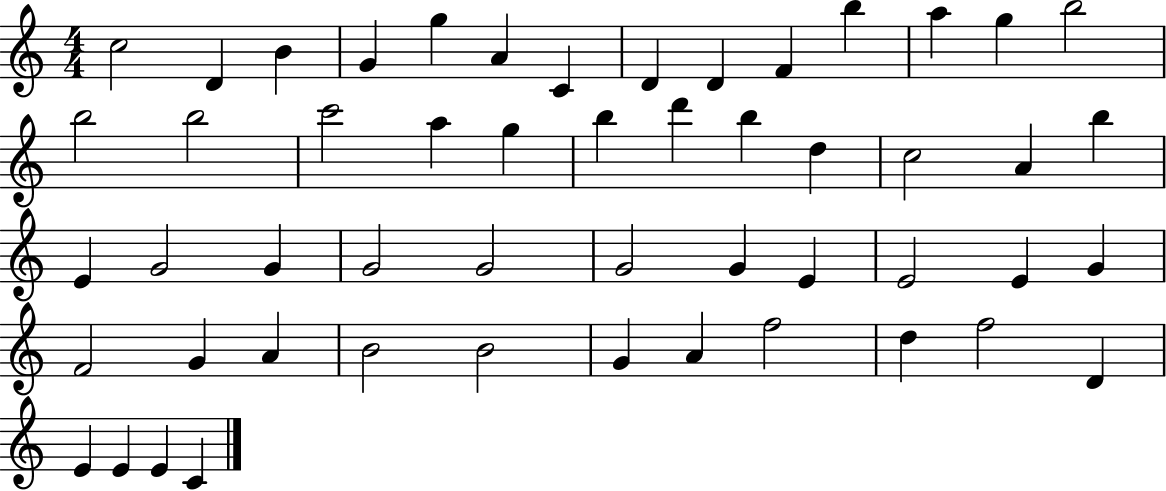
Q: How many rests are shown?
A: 0